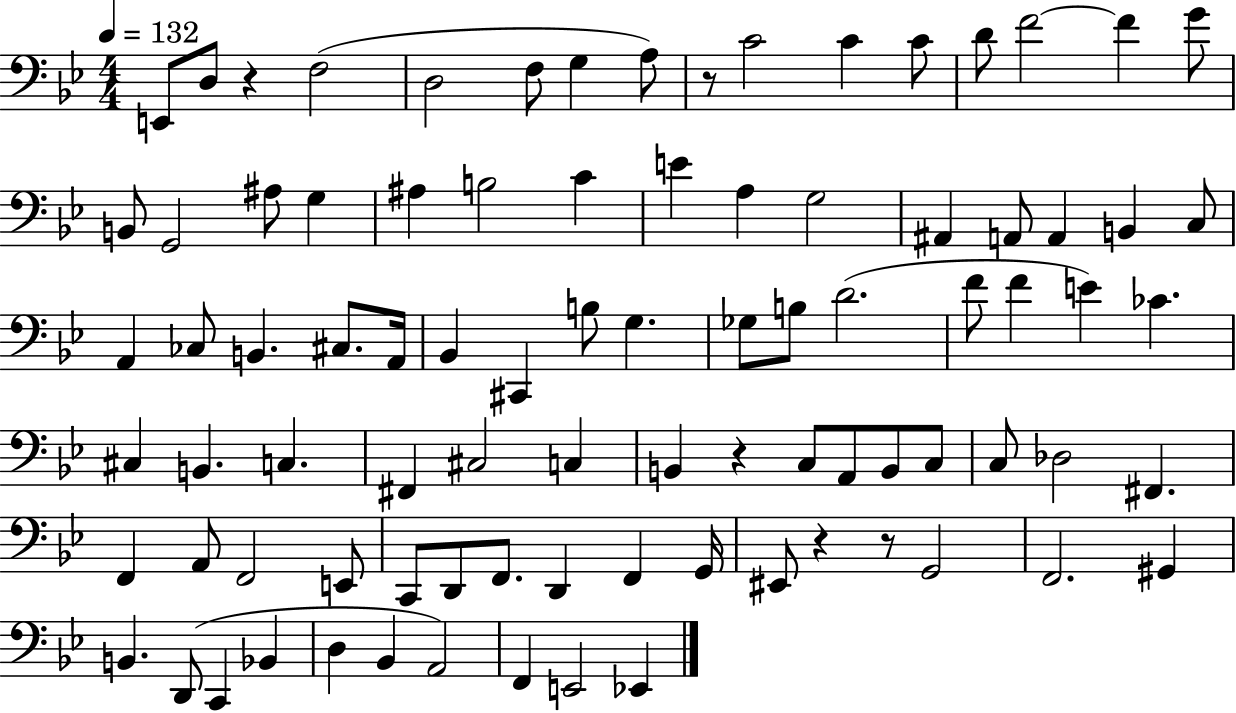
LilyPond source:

{
  \clef bass
  \numericTimeSignature
  \time 4/4
  \key bes \major
  \tempo 4 = 132
  e,8 d8 r4 f2( | d2 f8 g4 a8) | r8 c'2 c'4 c'8 | d'8 f'2~ f'4 g'8 | \break b,8 g,2 ais8 g4 | ais4 b2 c'4 | e'4 a4 g2 | ais,4 a,8 a,4 b,4 c8 | \break a,4 ces8 b,4. cis8. a,16 | bes,4 cis,4 b8 g4. | ges8 b8 d'2.( | f'8 f'4 e'4) ces'4. | \break cis4 b,4. c4. | fis,4 cis2 c4 | b,4 r4 c8 a,8 b,8 c8 | c8 des2 fis,4. | \break f,4 a,8 f,2 e,8 | c,8 d,8 f,8. d,4 f,4 g,16 | eis,8 r4 r8 g,2 | f,2. gis,4 | \break b,4. d,8( c,4 bes,4 | d4 bes,4 a,2) | f,4 e,2 ees,4 | \bar "|."
}